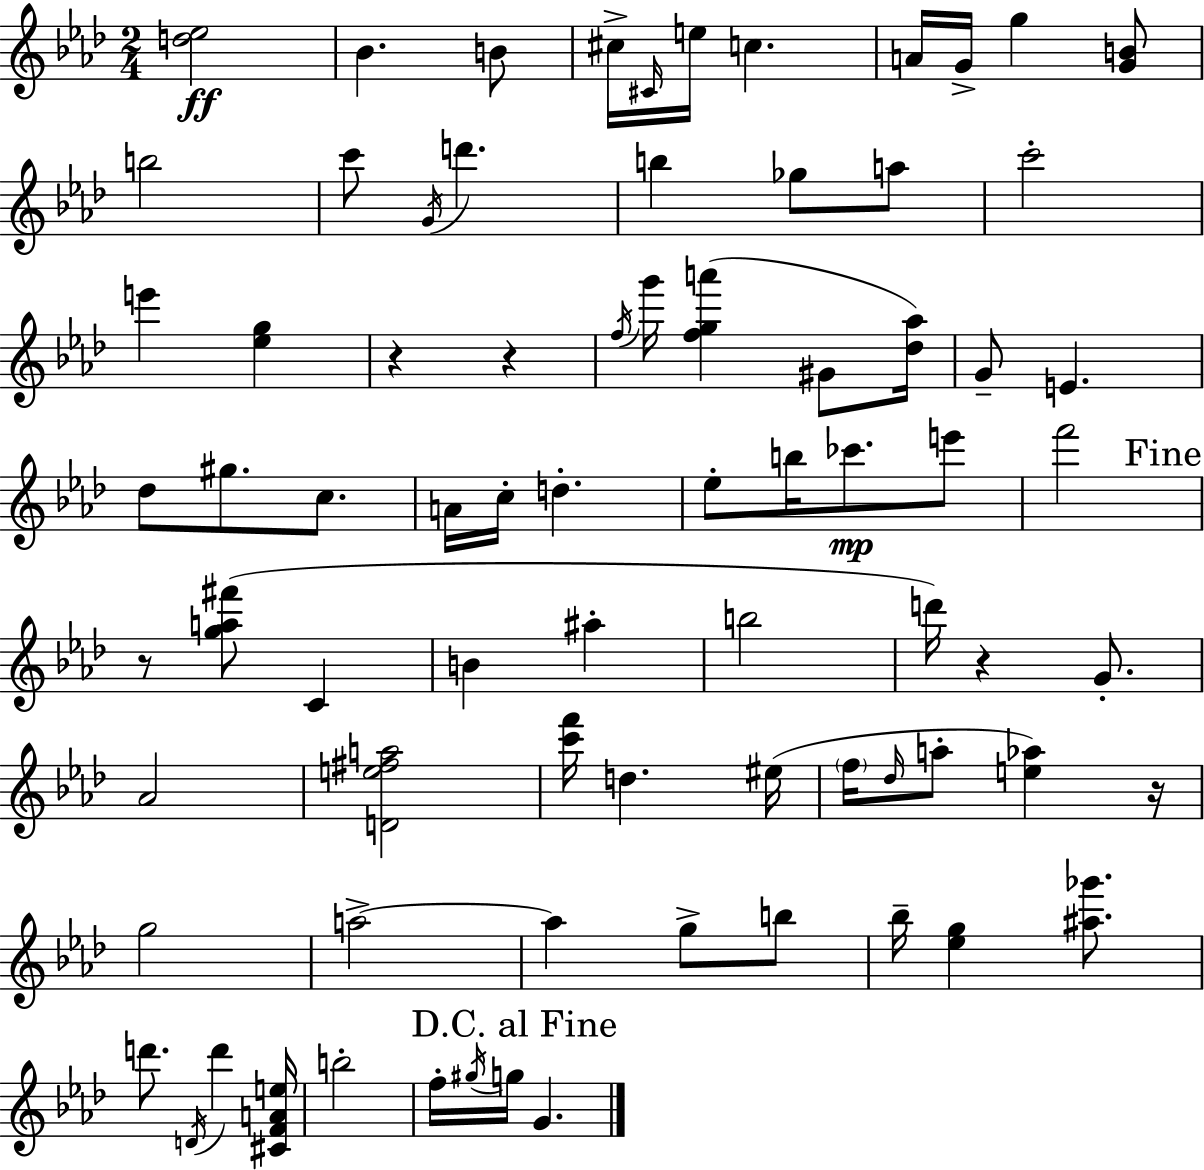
X:1
T:
M:2/4
L:1/8
K:Ab
!ff![=de]4 | B3 =B | !accent!^c/2 {^C/2} =e/2 =c3 | =A/2 !accent!G/2 g2 [G=B] |
=b4 | c' {/G/2} =d'3 | =b2 _g =a | .c'4 |
=e'2 [_eg]2 | z2 z2 | {/f/2} g'/2 ([fg=a']2 ^G [d_a]/2) | !tenuto!G =E3 |
d ^g3/2 c3/2 | =A/2 .c/2 .=d3 | .e =b/2 !mp!_c'3/2 =e' | f'4 "^Fine"|
z ([g=a^f'] C2 | =B2 .^a2 | =b4 | =d'/2) z2 .G3/2 |
A4 | [=D=e^f=a]4 | [c'f']/2 =d3 (^e/2 | f/2 {d/2} .=a [=e_a]2) z/2 |
g4 | !accent!=a4- | =a2 !accent!g =b | !tenuto!b/2 [eg]2 [^a_g']3/2 |
=d'3/2 {/=D/2} =d'2 [^CF=A=e]/2 | .=b4 | .f/2 {/^g/2} =g/2 =G3 "^D.C. al Fine"|]